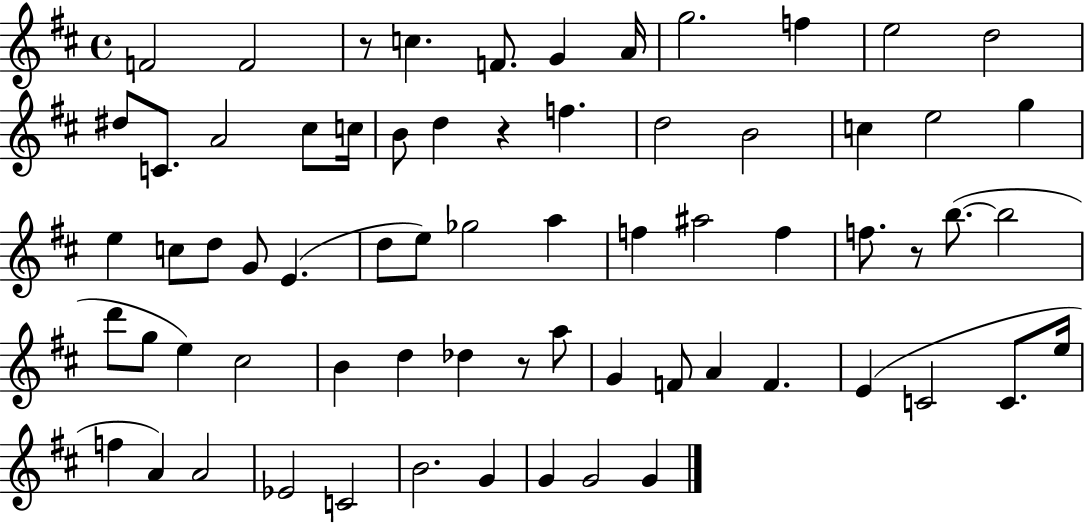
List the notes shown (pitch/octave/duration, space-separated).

F4/h F4/h R/e C5/q. F4/e. G4/q A4/s G5/h. F5/q E5/h D5/h D#5/e C4/e. A4/h C#5/e C5/s B4/e D5/q R/q F5/q. D5/h B4/h C5/q E5/h G5/q E5/q C5/e D5/e G4/e E4/q. D5/e E5/e Gb5/h A5/q F5/q A#5/h F5/q F5/e. R/e B5/e. B5/h D6/e G5/e E5/q C#5/h B4/q D5/q Db5/q R/e A5/e G4/q F4/e A4/q F4/q. E4/q C4/h C4/e. E5/s F5/q A4/q A4/h Eb4/h C4/h B4/h. G4/q G4/q G4/h G4/q